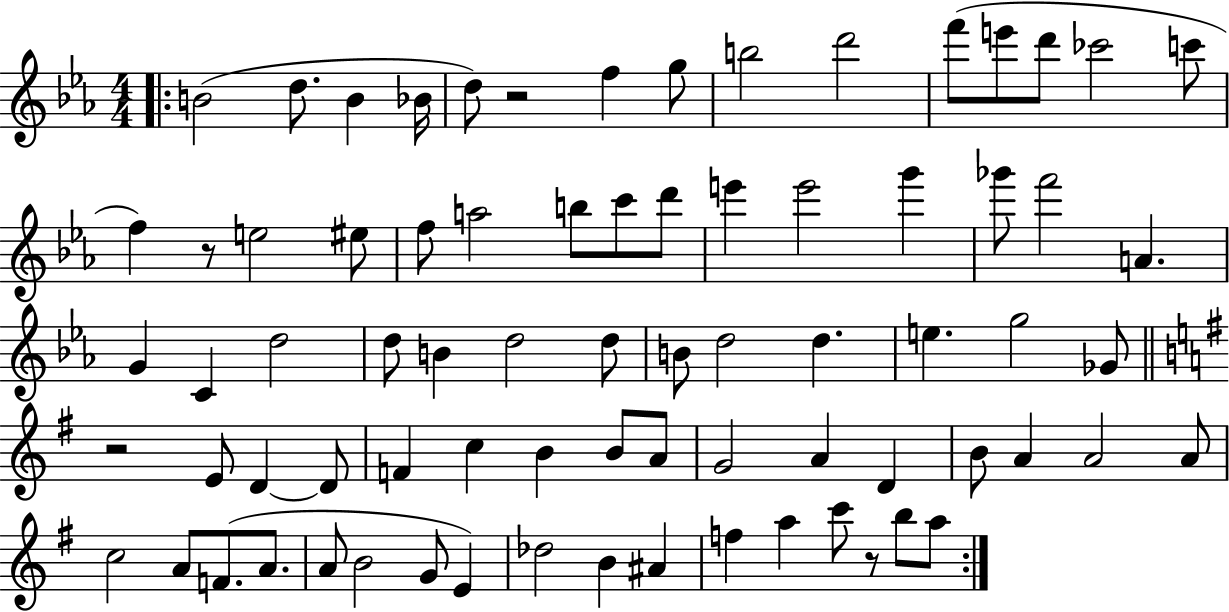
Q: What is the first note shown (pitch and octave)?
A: B4